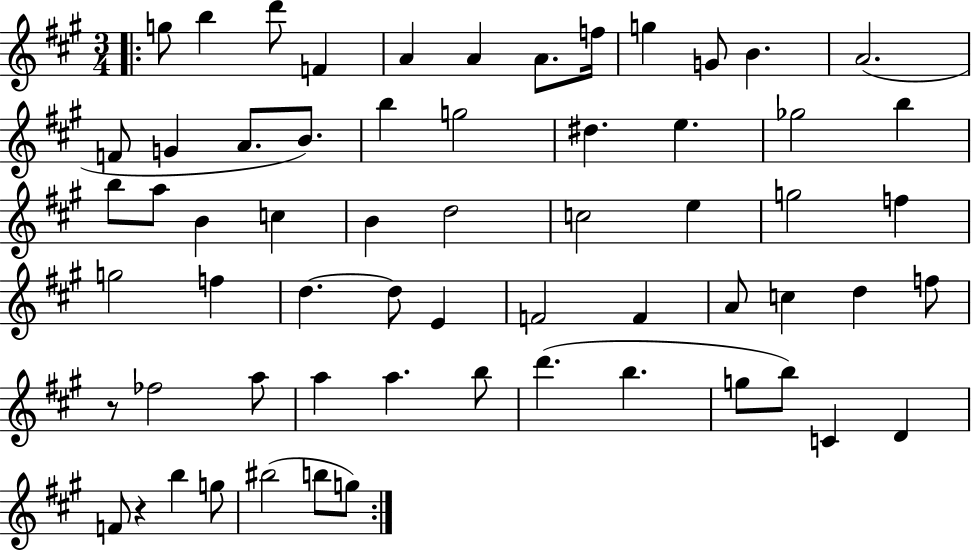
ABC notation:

X:1
T:
M:3/4
L:1/8
K:A
|: =g b2 d' =F2 | A2 A2 A3/2 =f/2 | =g2 =G B3 | (A6 |
=F =G2 A3/2 B3/2) | b2 =g4 | ^d3 e3 | _g4 b2 |
b a B2 =c2 | B2 d4 | =c4 e2 | =g4 =f2 |
=g4 =f2 | d3- d E2 | =F4 =F2 | A =c2 d2 =f |
z _f4 a | a2 a3 b | (d'3 b3 | =g b) =C2 D2 |
=F z2 b2 =g | (^b4 =b =g) :|